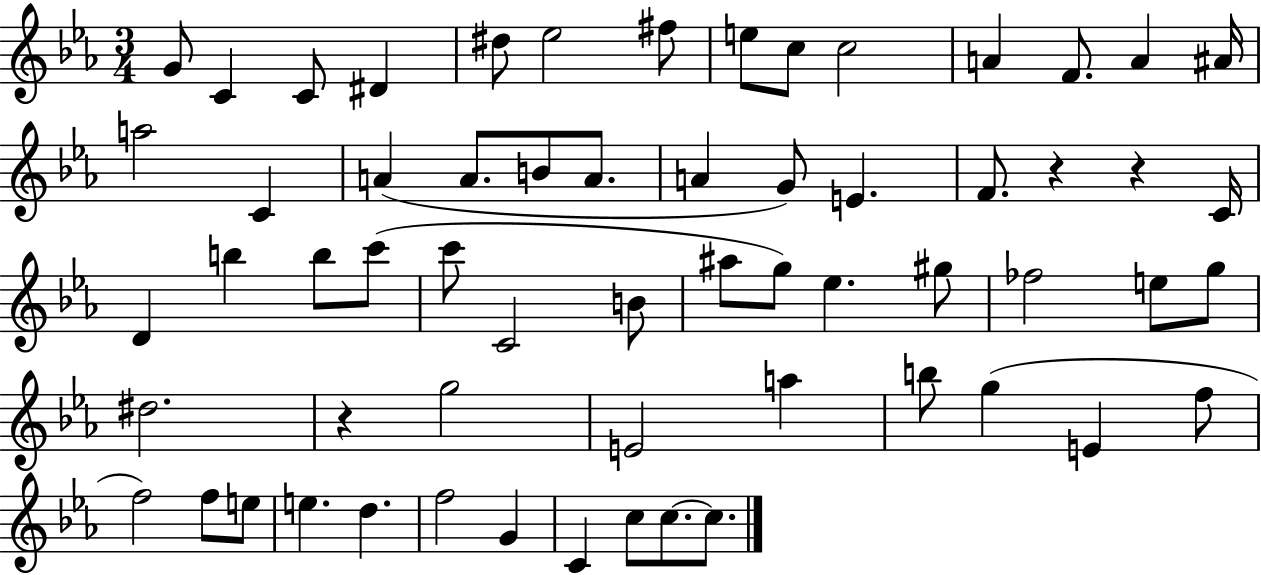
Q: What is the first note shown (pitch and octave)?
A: G4